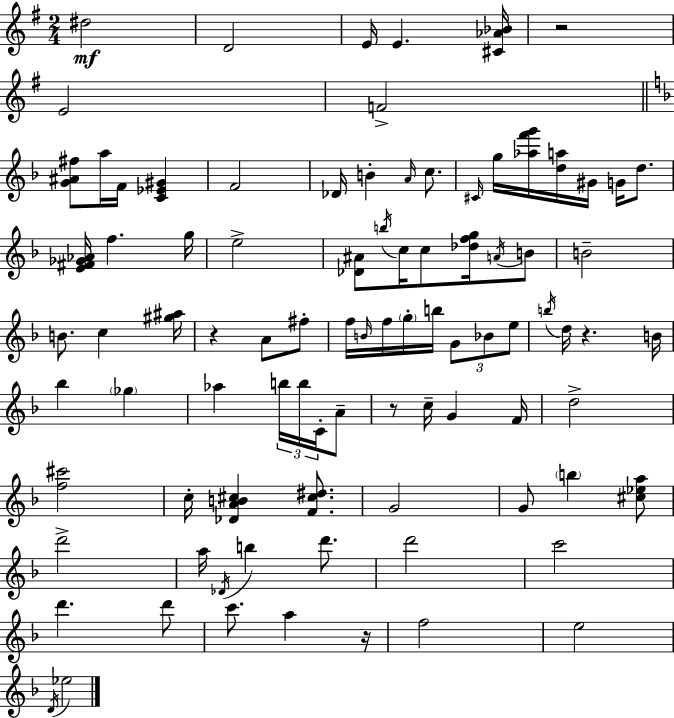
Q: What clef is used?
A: treble